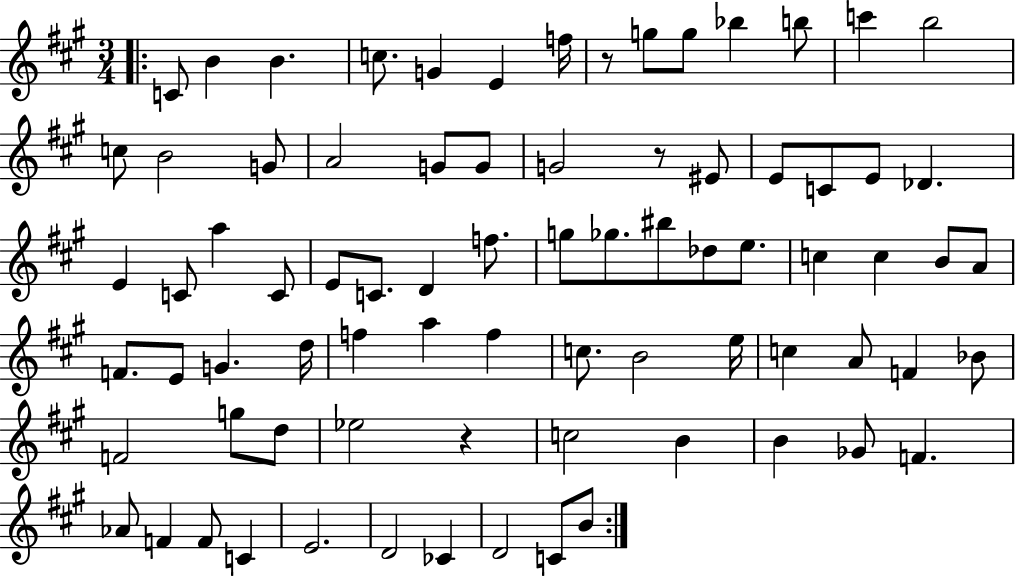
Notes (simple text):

C4/e B4/q B4/q. C5/e. G4/q E4/q F5/s R/e G5/e G5/e Bb5/q B5/e C6/q B5/h C5/e B4/h G4/e A4/h G4/e G4/e G4/h R/e E#4/e E4/e C4/e E4/e Db4/q. E4/q C4/e A5/q C4/e E4/e C4/e. D4/q F5/e. G5/e Gb5/e. B#5/e Db5/e E5/e. C5/q C5/q B4/e A4/e F4/e. E4/e G4/q. D5/s F5/q A5/q F5/q C5/e. B4/h E5/s C5/q A4/e F4/q Bb4/e F4/h G5/e D5/e Eb5/h R/q C5/h B4/q B4/q Gb4/e F4/q. Ab4/e F4/q F4/e C4/q E4/h. D4/h Cb4/q D4/h C4/e B4/e